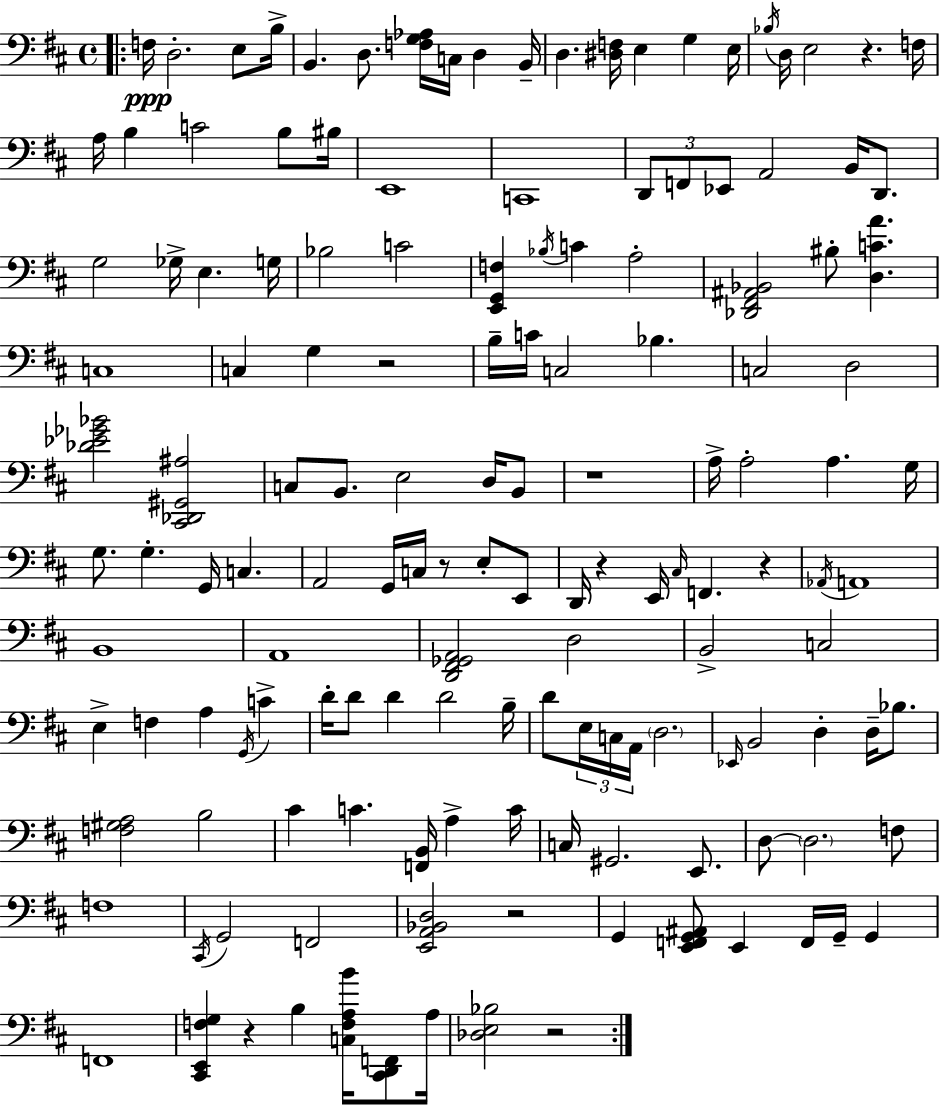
{
  \clef bass
  \time 4/4
  \defaultTimeSignature
  \key d \major
  \repeat volta 2 { \bar ".|:" f16\ppp d2.-. e8 b16-> | b,4. d8. <f g aes>16 c16 d4 b,16-- | d4. <dis f>16 e4 g4 e16 | \acciaccatura { bes16 } d16 e2 r4. f16 | \break a16 b4 c'2 b8 bis16 | e,1 | c,1 | \tuplet 3/2 { d,8 f,8 ees,8 } a,2 b,16 d,8. | \break g2 ges16-> e4. g16 | bes2 c'2 | <e, g, f>4 \acciaccatura { bes16 } c'4 a2-. | <des, fis, ais, bes,>2 bis8-. <d c' a'>4. | \break c1 | c4 g4 r2 | b16-- c'16 c2 bes4. | c2 d2 | \break <des' ees' ges' bes'>2 <cis, des, gis, ais>2 | c8 b,8. e2 d16 b,8 | r1 | a16-> a2-. a4. g16 | \break g8. g4.-. g,16 c4. | a,2 g,16 c16 r8 e8-. e,8 | d,16 r4 e,16 \grace { cis16 } f,4. r4 | \acciaccatura { aes,16 } a,1 | \break b,1 | a,1 | <d, fis, ges, a,>2 d2 | b,2-> c2 | \break e4-> f4 a4 \acciaccatura { g,16 } c'4-> | d'16-. d'8 d'4 d'2 b16-- | d'8 \tuplet 3/2 { e16 c16 a,16 } \parenthesize d2. | \grace { ees,16 } b,2 d4-. d16-- bes8. | \break <f gis a>2 b2 | cis'4 c'4. <f, b,>16 a4-> c'16 | c16 gis,2. e,8. | d8~ \parenthesize d2. f8 | \break f1 | \acciaccatura { cis,16 } g,2 f,2 | <e, a, bes, d>2 r2 | g,4 <e, f, g, ais,>8 e,4 f,16 g,16-- g,4 | \break f,1 | <cis, e, f g>4 r4 b4 <c f a b'>16 <cis, d, f,>8 a16 | <des e bes>2 r2 | }
}